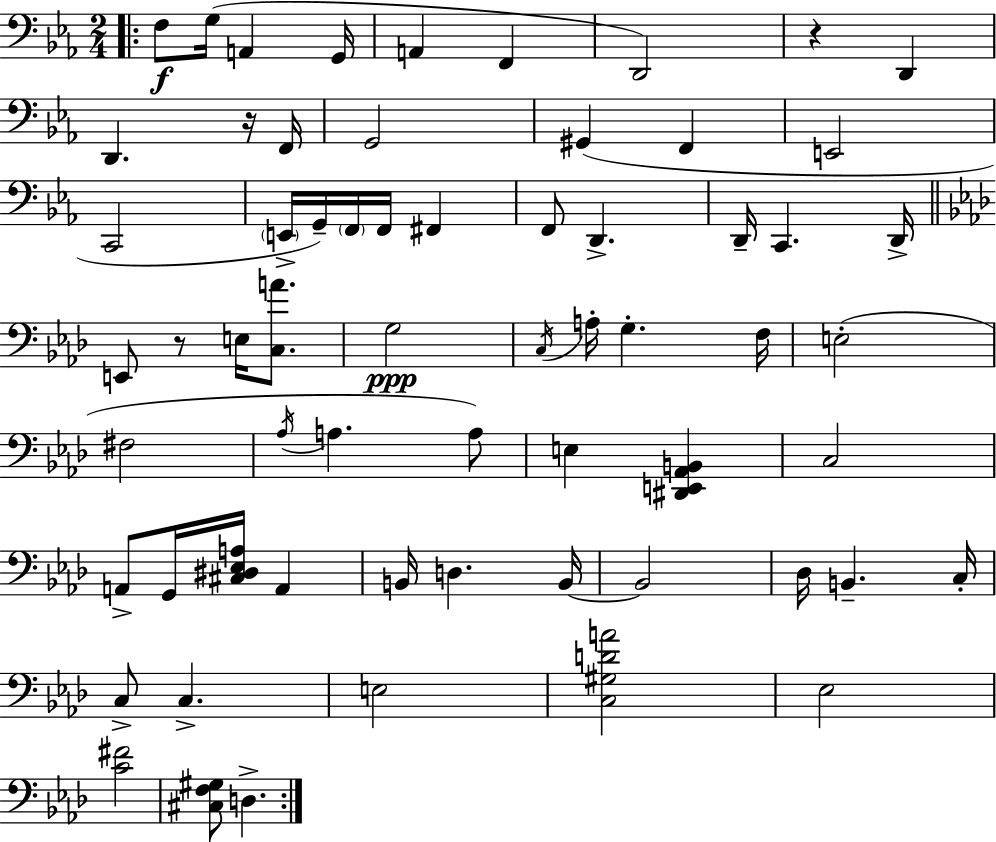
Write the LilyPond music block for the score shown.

{
  \clef bass
  \numericTimeSignature
  \time 2/4
  \key ees \major
  \repeat volta 2 { \bar ".|:" f8\f g16( a,4 g,16 | a,4 f,4 | d,2) | r4 d,4 | \break d,4. r16 f,16 | g,2 | gis,4( f,4 | e,2 | \break c,2 | \parenthesize e,16-> g,16--) \parenthesize f,16 f,16 fis,4 | f,8 d,4.-> | d,16-- c,4. d,16-> | \break \bar "||" \break \key f \minor e,8 r8 e16 <c a'>8. | g2\ppp | \acciaccatura { c16 } a16-. g4.-. f16 | e2-.( | \break fis2 | \acciaccatura { aes16 } a4. a8) | e4 <dis, e, aes, b,>4 | c2 | \break a,8-> g,16 <cis dis ees a>16 a,4 | b,16 d4. b,16~ | b,2 | des16 b,4.-- c16-. | \break c8-> c4.-> | e2 | <c gis d' a'>2 | ees2 | \break <c' fis'>2 | <cis f gis>8 d4.-> | }
}